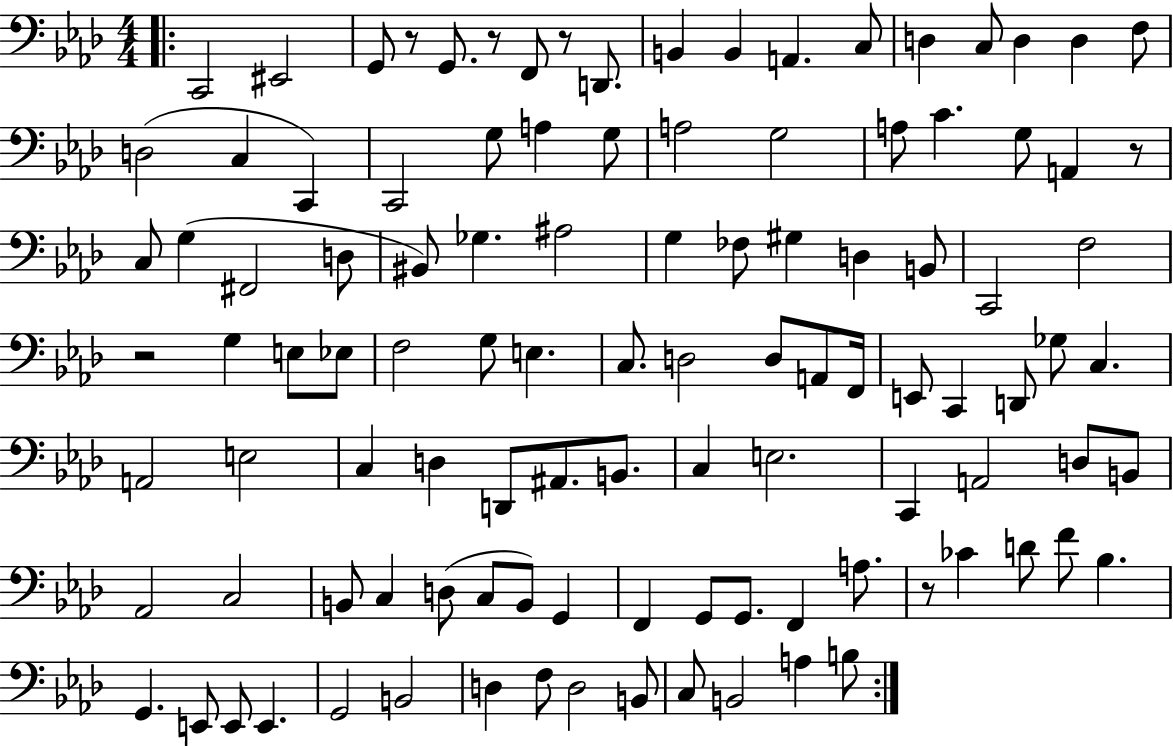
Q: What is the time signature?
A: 4/4